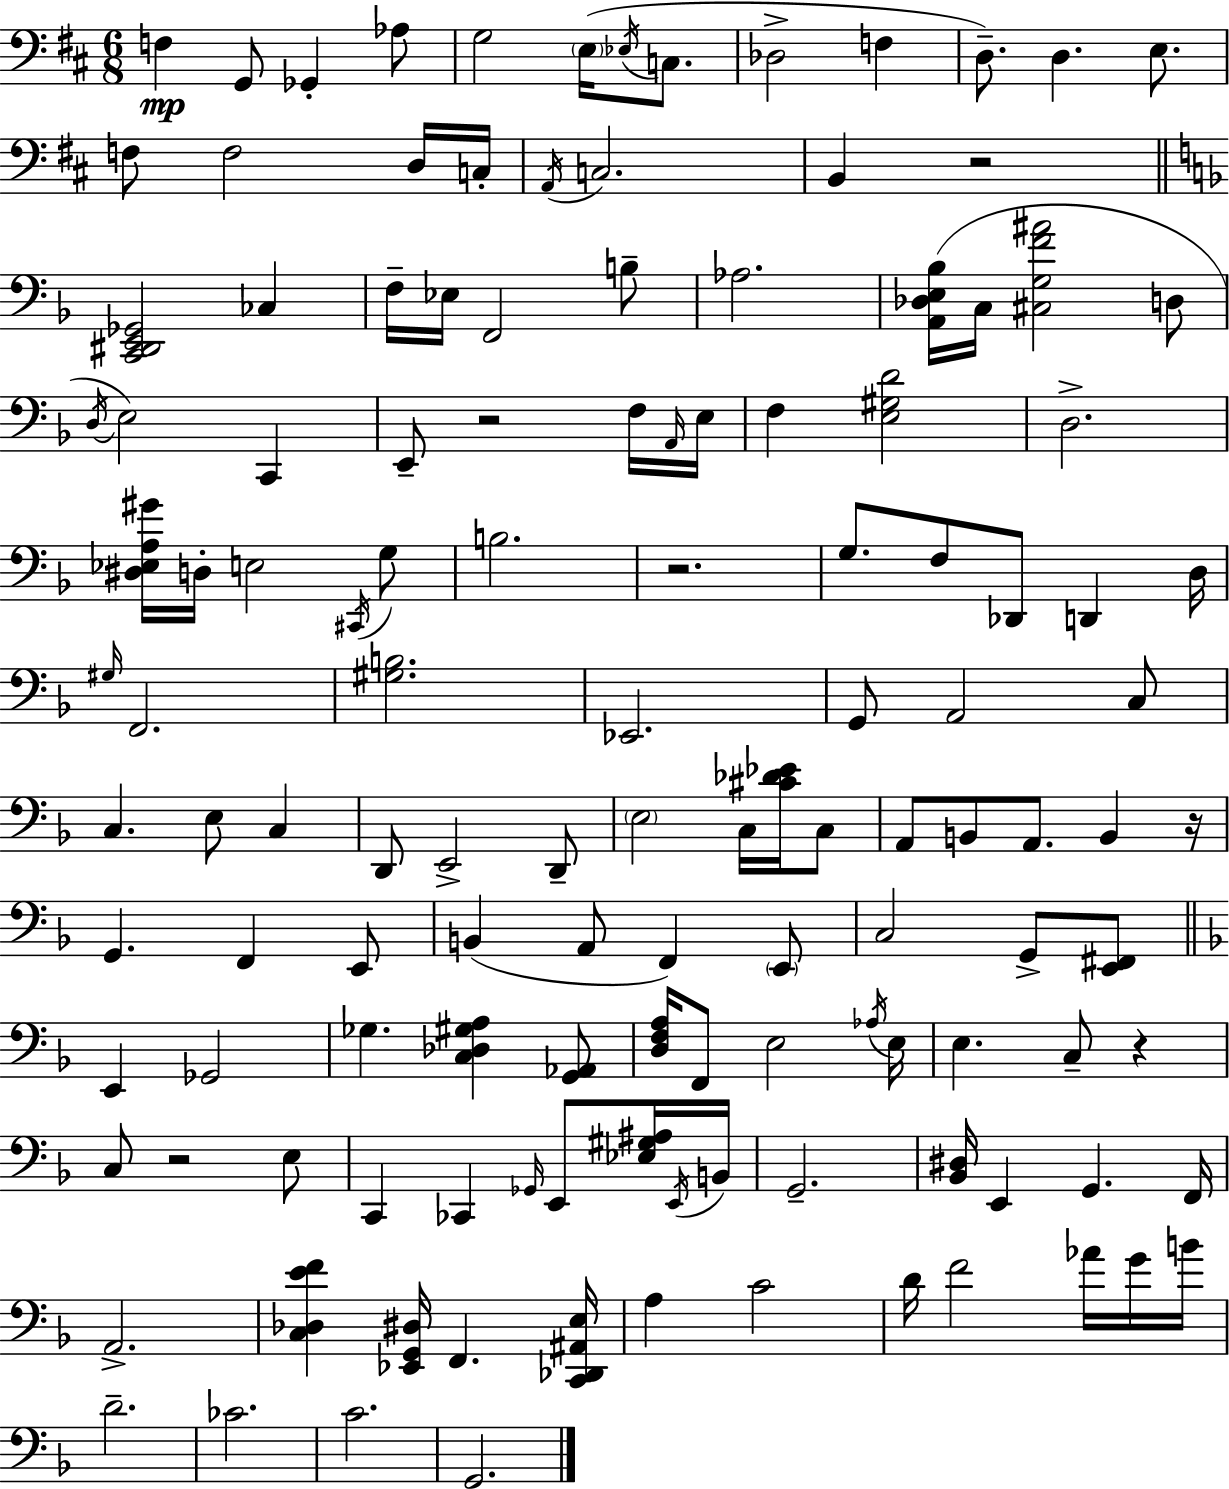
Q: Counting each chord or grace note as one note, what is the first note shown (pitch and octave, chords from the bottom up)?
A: F3